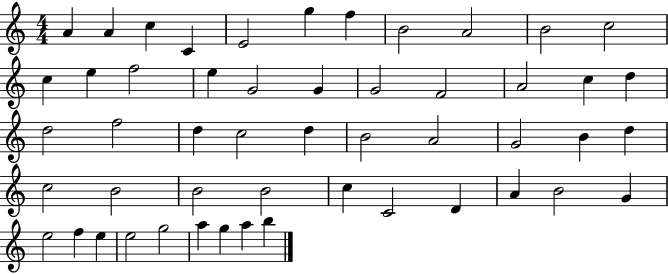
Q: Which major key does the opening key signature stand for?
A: C major